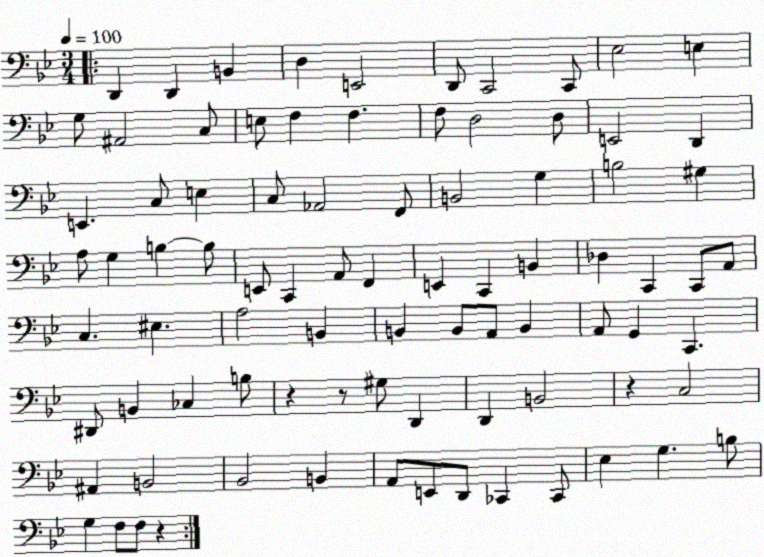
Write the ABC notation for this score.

X:1
T:
M:3/4
L:1/8
Q:1/4=100
K:Bb clef=bass
|: D,,2 D,,2 =B,,2 | D,2 =E,,4 | D,, C,,4 C,, | E,4 =E,2 |
G, ^A,,4 C, | =E, F,2 F,3 | F, D,4 D, | =E,,4 D,,2 |
=E,,3 C, =E,2 | C, _A,,4 F,, | =B,,4 G,2 | =B,4 ^G,2 |
A, G,2 =B,2- =B, | =E,, C,,2 A,, F,,2 | =E,,2 C,,2 =B,,2 | _D,2 C,,2 C,, A,, |
C,3 ^E,3 | A,4 =B,,2 | =B,,2 =B,, A,, =B,,2 | A,, G,,2 C,,3 |
^D,, =B,,2 _C,2 =B, | z2 z ^G, D,,2 | D,,2 =B,,4 | z2 C,4 |
^A,,2 =B,,4 | B,,4 =B,,2 | A,, =E,, D,, _C,,2 _C,, | E,2 G,3 =B, |
G,2 F, F, z2 :|